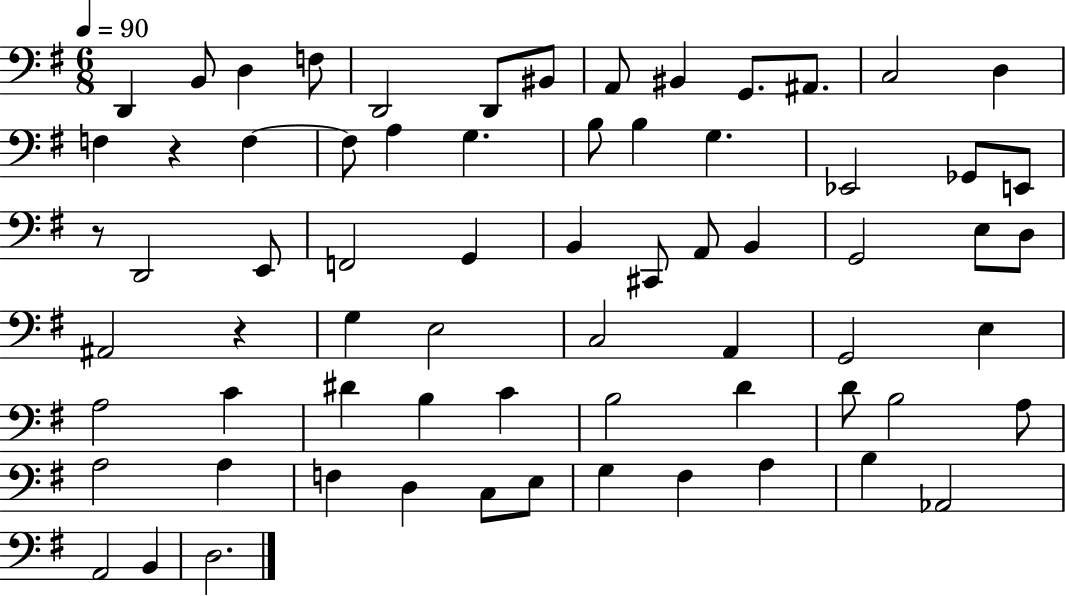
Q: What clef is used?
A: bass